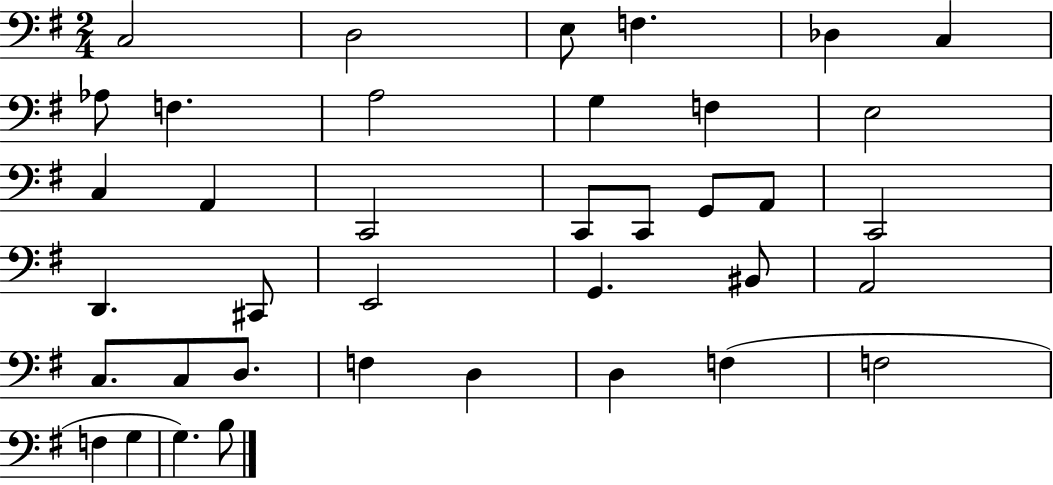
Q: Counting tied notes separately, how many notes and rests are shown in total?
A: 38